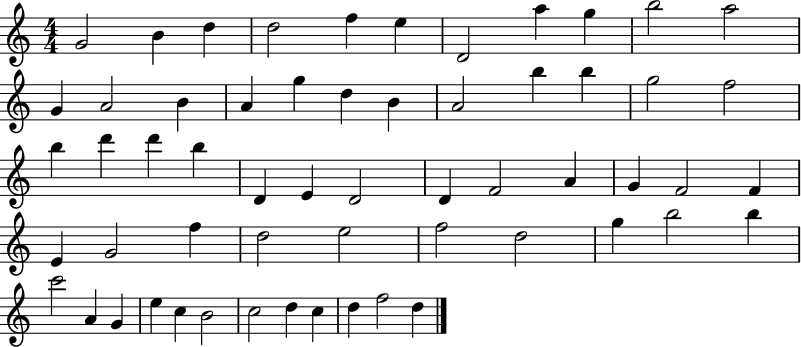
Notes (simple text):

G4/h B4/q D5/q D5/h F5/q E5/q D4/h A5/q G5/q B5/h A5/h G4/q A4/h B4/q A4/q G5/q D5/q B4/q A4/h B5/q B5/q G5/h F5/h B5/q D6/q D6/q B5/q D4/q E4/q D4/h D4/q F4/h A4/q G4/q F4/h F4/q E4/q G4/h F5/q D5/h E5/h F5/h D5/h G5/q B5/h B5/q C6/h A4/q G4/q E5/q C5/q B4/h C5/h D5/q C5/q D5/q F5/h D5/q